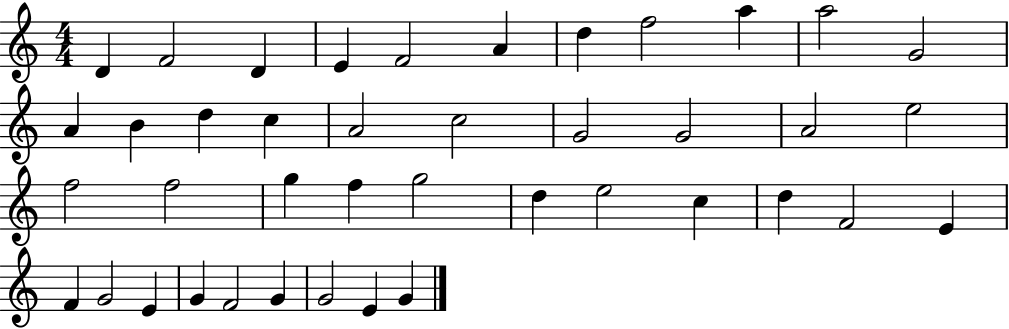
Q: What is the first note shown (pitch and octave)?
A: D4